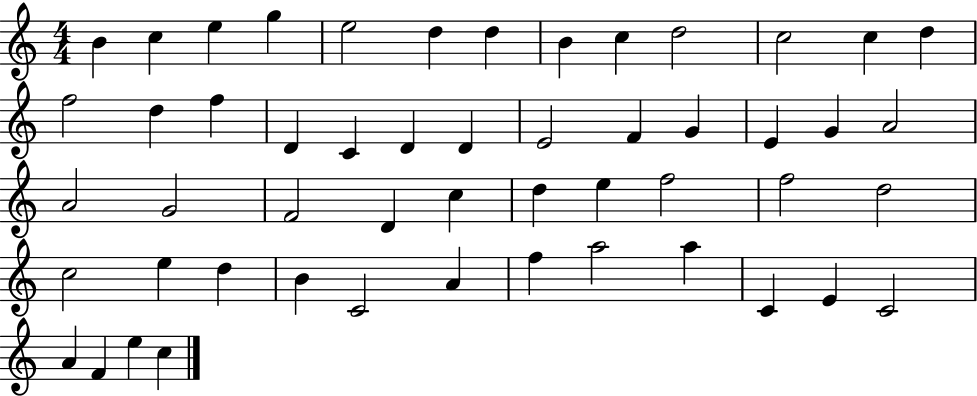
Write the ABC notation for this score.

X:1
T:
M:4/4
L:1/8
K:C
B2 c2 e2 g2 | e4 d2 d2 | B2 c2 d4 | c4 c2 d2 |
f4 d2 f2 | D2 C2 D2 D2 | E4 F2 G2 | E2 G2 A4 |
A4 G4 | F4 D2 c2 | d2 e2 f4 | f4 d4 |
c4 e2 d2 | B2 C4 A2 | f2 a4 a2 | C2 E2 C4 |
A2 F2 e2 c2 |]